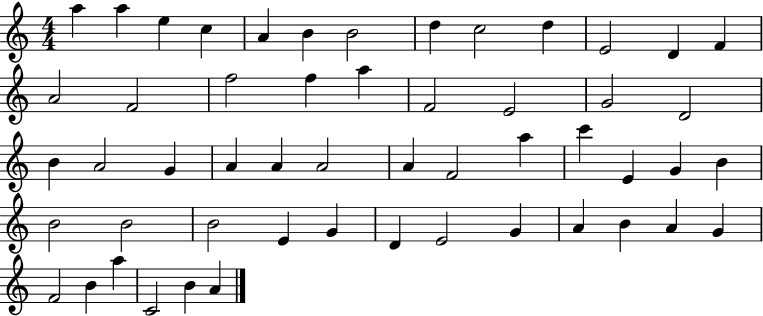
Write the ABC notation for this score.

X:1
T:
M:4/4
L:1/8
K:C
a2 a2 e2 c2 | A2 B2 B4 | d2 c4 d2 | E4 D2 F2 |
A4 F4 | f4 f2 a2 | F4 E4 | G4 D4 |
B2 A4 G2 | A2 A2 A4 | A2 F4 a2 | c'2 E2 G2 B2 |
B4 B4 | B4 E2 G2 | D2 E4 G2 | A2 B2 A2 G2 |
F4 B2 a2 | C4 B2 A2 |]